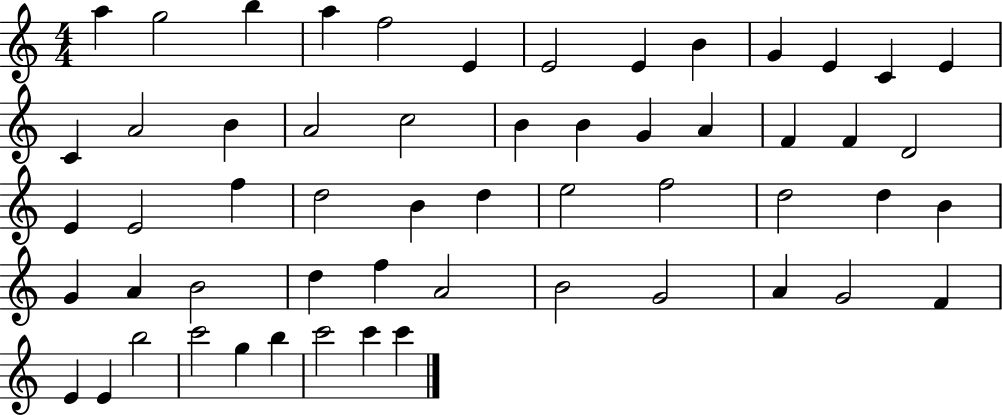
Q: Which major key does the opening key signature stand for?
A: C major